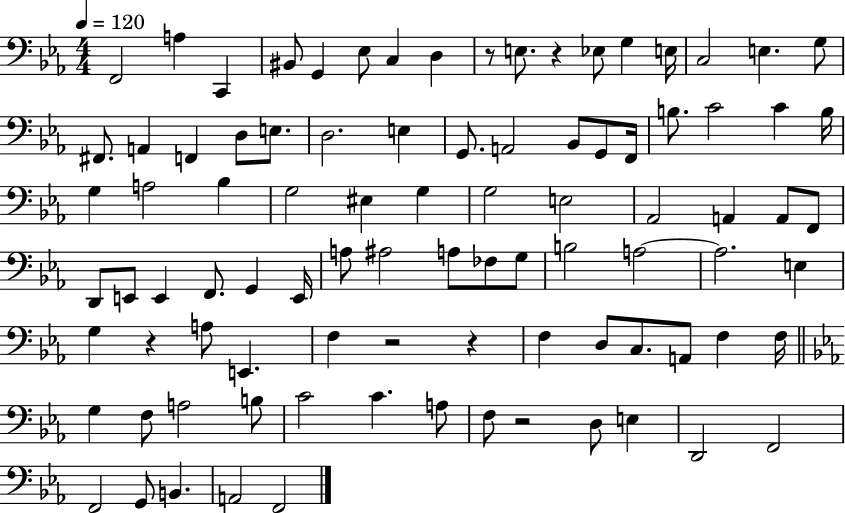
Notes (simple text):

F2/h A3/q C2/q B#2/e G2/q Eb3/e C3/q D3/q R/e E3/e. R/q Eb3/e G3/q E3/s C3/h E3/q. G3/e F#2/e. A2/q F2/q D3/e E3/e. D3/h. E3/q G2/e. A2/h Bb2/e G2/e F2/s B3/e. C4/h C4/q B3/s G3/q A3/h Bb3/q G3/h E#3/q G3/q G3/h E3/h Ab2/h A2/q A2/e F2/e D2/e E2/e E2/q F2/e. G2/q E2/s A3/e A#3/h A3/e Fb3/e G3/e B3/h A3/h A3/h. E3/q G3/q R/q A3/e E2/q. F3/q R/h R/q F3/q D3/e C3/e. A2/e F3/q F3/s G3/q F3/e A3/h B3/e C4/h C4/q. A3/e F3/e R/h D3/e E3/q D2/h F2/h F2/h G2/e B2/q. A2/h F2/h